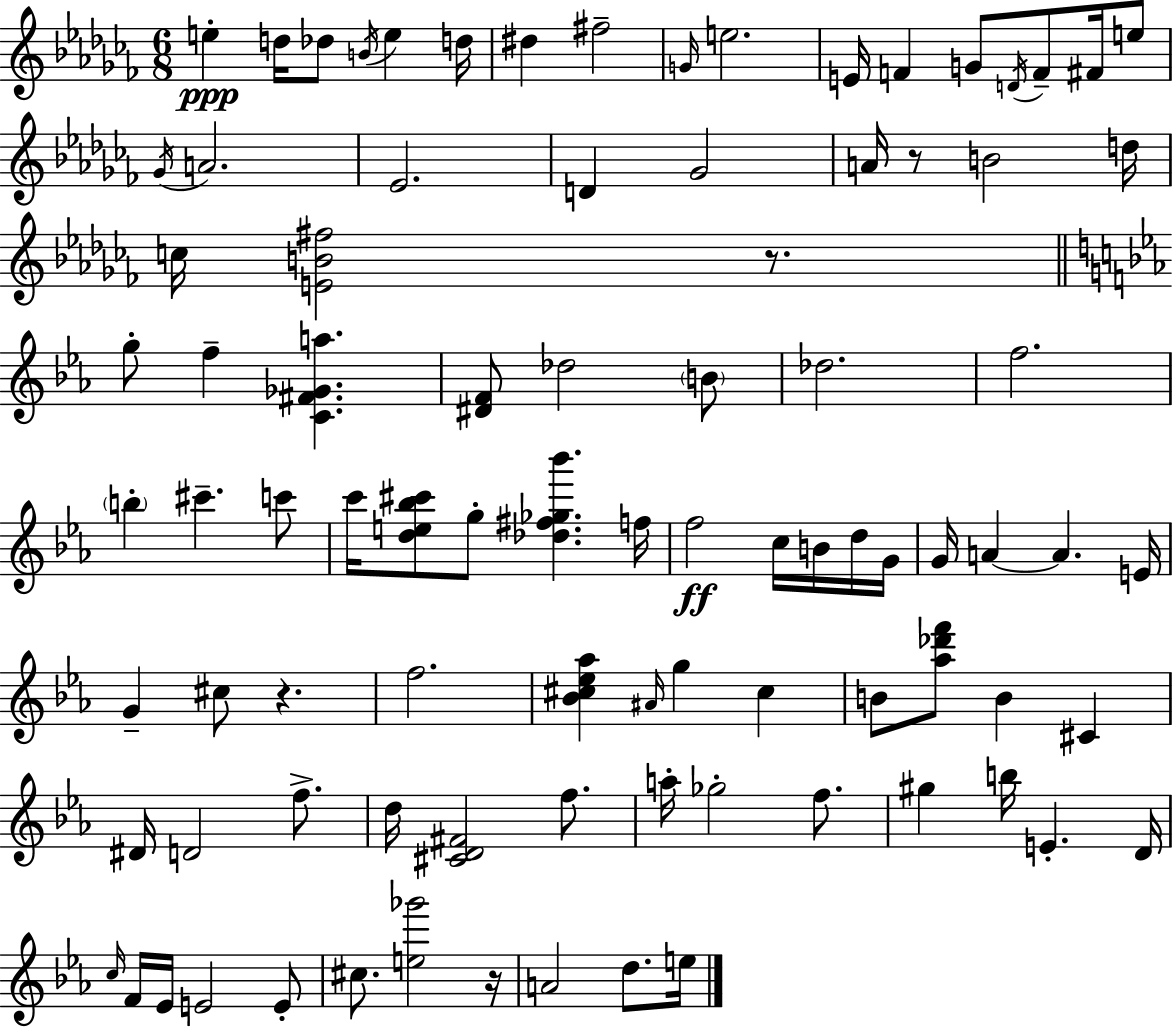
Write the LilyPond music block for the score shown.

{
  \clef treble
  \numericTimeSignature
  \time 6/8
  \key aes \minor
  e''4-.\ppp d''16 des''8 \acciaccatura { b'16 } e''4 d''16 | dis''4 fis''2-- | \grace { g'16 } e''2. | e'16 f'4 g'8 \acciaccatura { d'16 } f'8-- fis'16 e''8 | \break \acciaccatura { ges'16 } a'2. | ees'2. | d'4 ges'2 | a'16 r8 b'2 d''16 | \break c''16 <e' b' fis''>2 r8. | \bar "||" \break \key ees \major g''8-. f''4-- <c' fis' ges' a''>4. | <dis' f'>8 des''2 \parenthesize b'8 | des''2. | f''2. | \break \parenthesize b''4-. cis'''4.-- c'''8 | c'''16 <d'' e'' bes'' cis'''>8 g''8-. <des'' fis'' ges'' bes'''>4. f''16 | f''2\ff c''16 b'16 d''16 g'16 | g'16 a'4~ a'4. e'16 | \break g'4-- cis''8 r4. | f''2. | <bes' cis'' ees'' aes''>4 \grace { ais'16 } g''4 cis''4 | b'8 <aes'' des''' f'''>8 b'4 cis'4 | \break dis'16 d'2 f''8.-> | d''16 <cis' d' fis'>2 f''8. | a''16-. ges''2-. f''8. | gis''4 b''16 e'4.-. d'16 | \break \grace { c''16 } f'16 ees'16 e'2 e'8-. | cis''8. <e'' ges'''>2 r16 | a'2 d''8. e''16 | \bar "|."
}